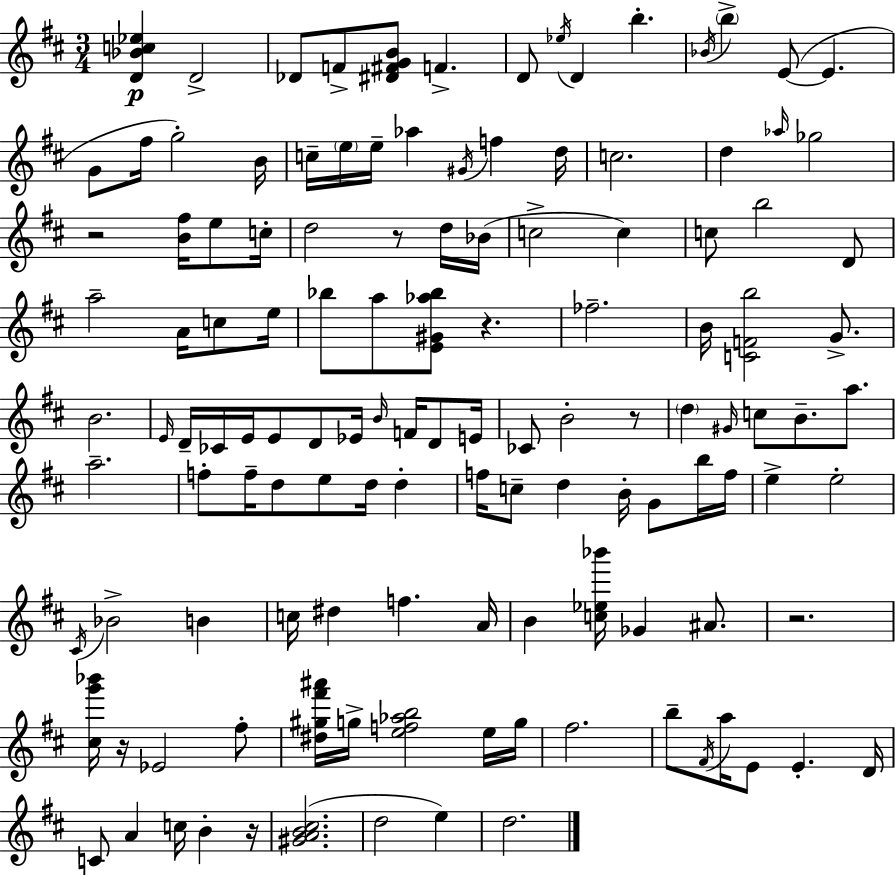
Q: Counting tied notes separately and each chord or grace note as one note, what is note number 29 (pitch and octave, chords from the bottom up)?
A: Gb5